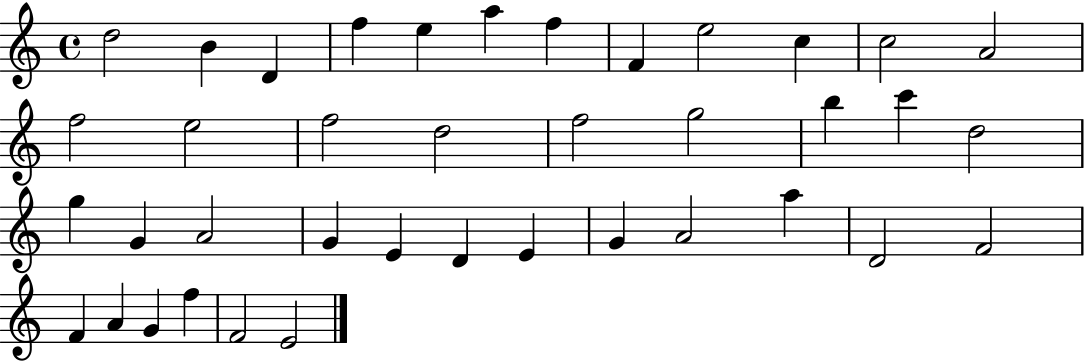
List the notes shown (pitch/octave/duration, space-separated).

D5/h B4/q D4/q F5/q E5/q A5/q F5/q F4/q E5/h C5/q C5/h A4/h F5/h E5/h F5/h D5/h F5/h G5/h B5/q C6/q D5/h G5/q G4/q A4/h G4/q E4/q D4/q E4/q G4/q A4/h A5/q D4/h F4/h F4/q A4/q G4/q F5/q F4/h E4/h